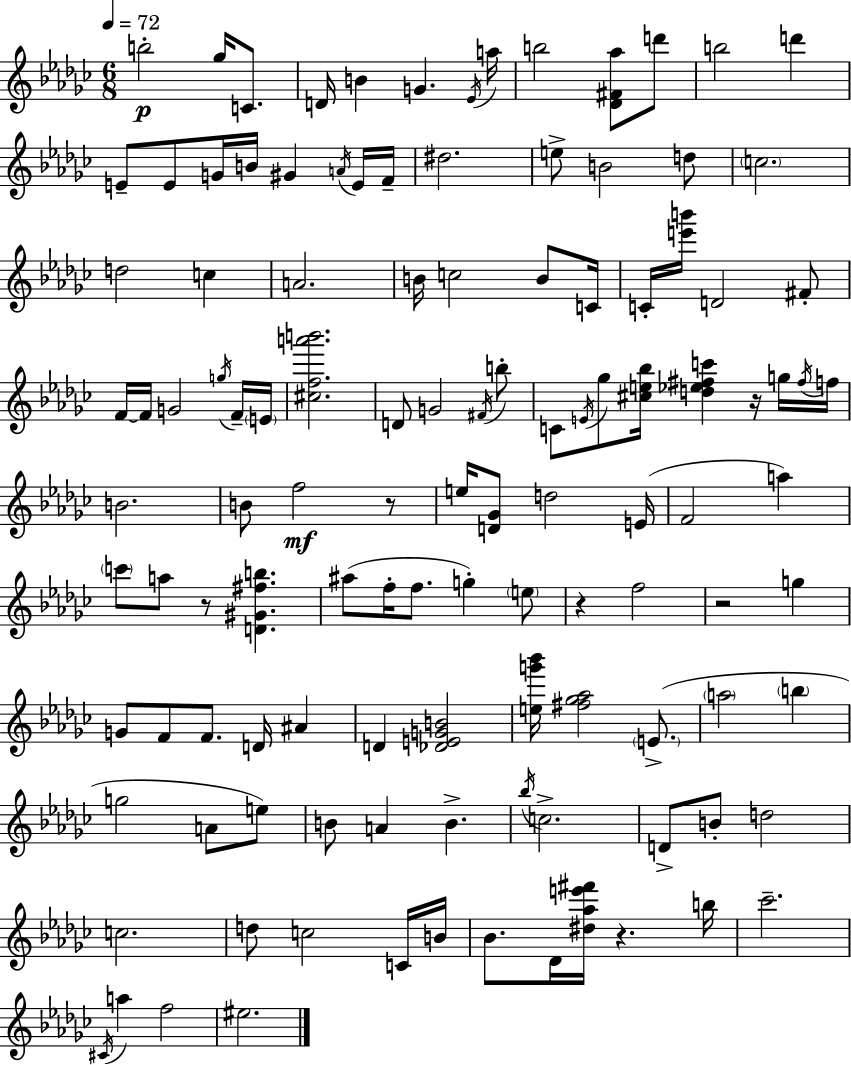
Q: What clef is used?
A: treble